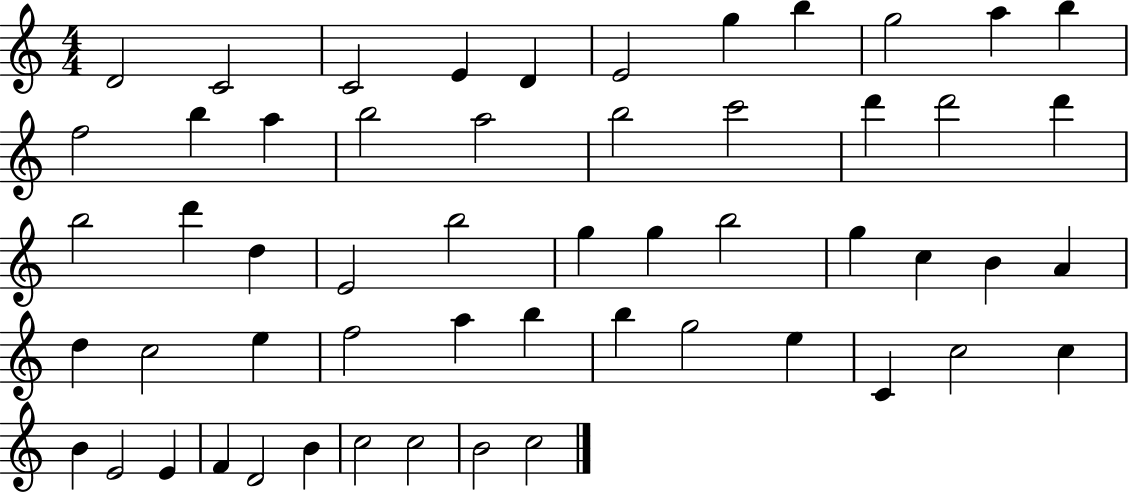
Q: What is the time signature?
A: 4/4